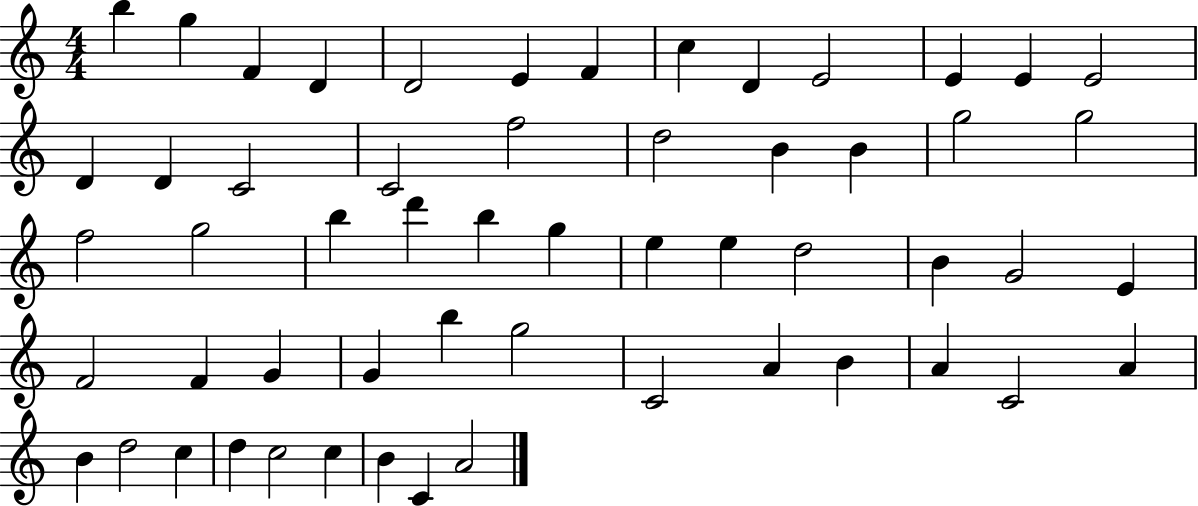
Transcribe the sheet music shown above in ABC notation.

X:1
T:
M:4/4
L:1/8
K:C
b2 g2 F2 D2 | D4 E2 F2 | c2 D2 E4 | E2 E2 E4 |
D2 D2 C4 | C4 f4 | d4 B2 B2 | g4 g4 |
f4 g4 | b2 d'2 b2 g2 | e2 e2 d4 | B2 G4 E2 |
F4 F2 G2 | G2 b2 g4 | C4 A2 B2 | A2 C4 A2 |
B2 d4 c2 | d2 c4 c2 | B2 C2 A4 |]